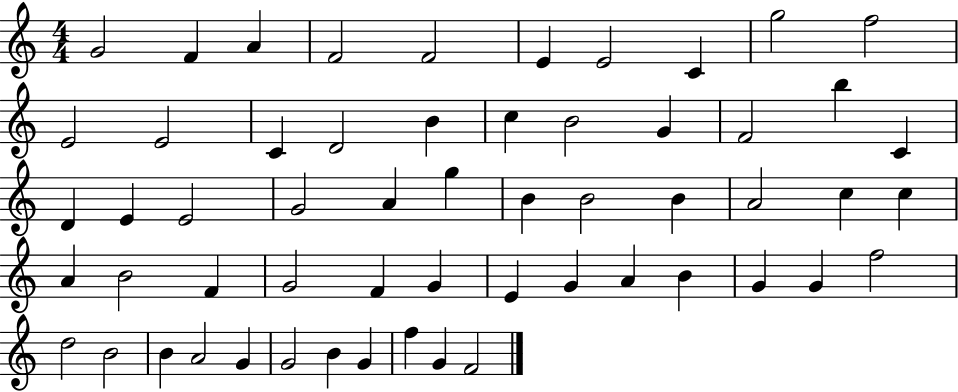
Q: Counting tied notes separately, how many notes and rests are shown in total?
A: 57